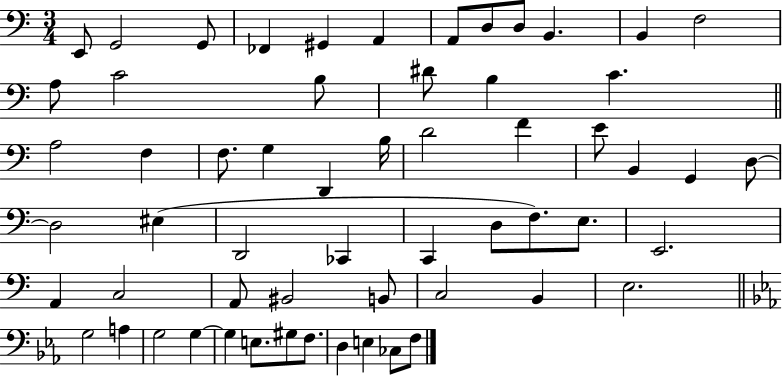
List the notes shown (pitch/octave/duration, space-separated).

E2/e G2/h G2/e Fb2/q G#2/q A2/q A2/e D3/e D3/e B2/q. B2/q F3/h A3/e C4/h B3/e D#4/e B3/q C4/q. A3/h F3/q F3/e. G3/q D2/q B3/s D4/h F4/q E4/e B2/q G2/q D3/e D3/h E#3/q D2/h Cb2/q C2/q D3/e F3/e. E3/e. E2/h. A2/q C3/h A2/e B#2/h B2/e C3/h B2/q E3/h. G3/h A3/q G3/h G3/q G3/q E3/e. G#3/e F3/e. D3/q E3/q Cb3/e F3/e